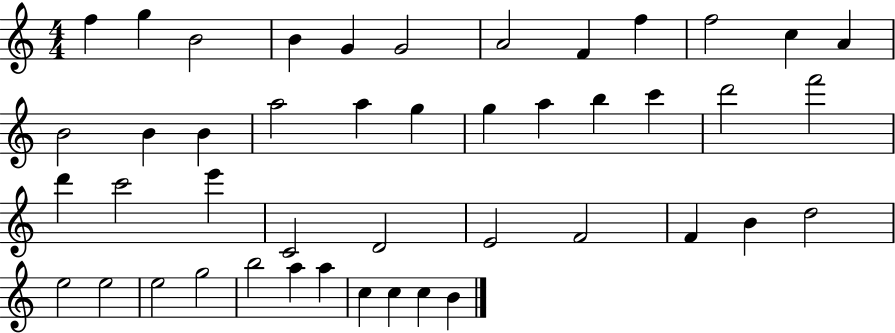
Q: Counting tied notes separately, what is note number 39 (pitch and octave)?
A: B5